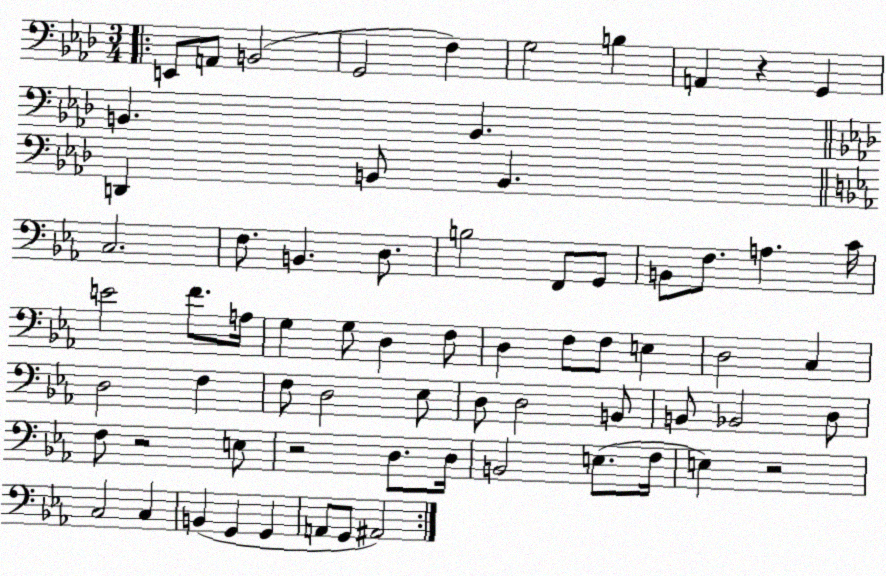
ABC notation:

X:1
T:
M:3/4
L:1/8
K:Ab clef=bass
|: =E,, =A,, (=B,,4 | G,,4 F,2) | G,4 =B,2 | =A,,2 z2 G,,2 |
=B,,3 =B,,3 ||
K:Fm clef=bass
=D,,2 =B,, =B,,3 ||
K:Eb clef=bass
C,6 | F,3/2 =B,,3 D,3/2 | =B,4 F,, G,, | =B,, F,3/2 =A,3 C/2 |
=E4 F3/2 =A,/2 | G,2 G, D,2 F, | D,2 F, F, =E,2 | D,4 C,2 |
D,4 F,2 | F, D,4 E, | D, D,4 =B,, | =B,, _B,,4 D, |
F, z4 =E, | z4 D,3/2 D,/2 | =B,,4 (=E,3/2 F,/2 | =E,2) z4 |
C,4 C,2 | (=B,,2 G,,2 G,,2 | =A,, G,, ^A,,4) :|